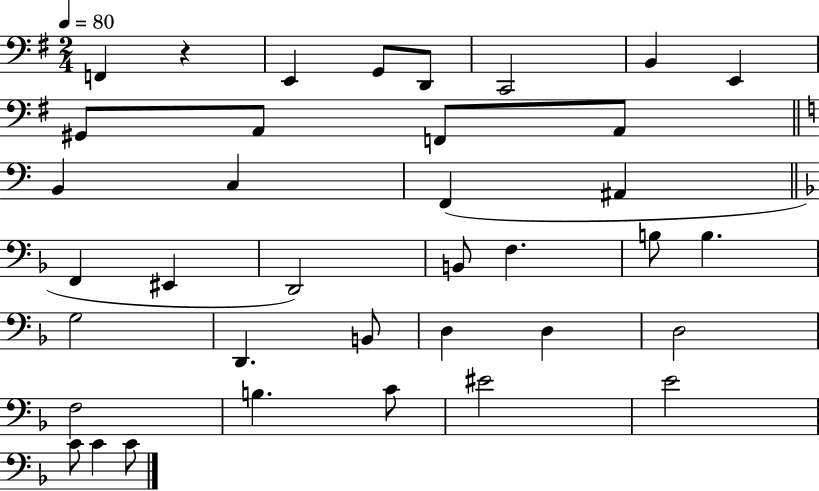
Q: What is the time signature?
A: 2/4